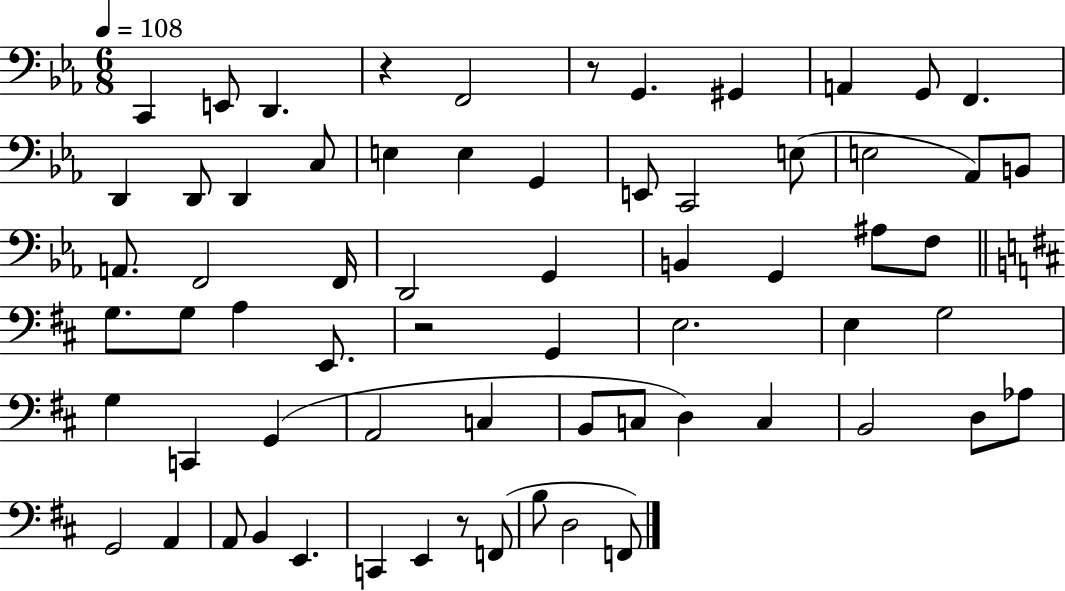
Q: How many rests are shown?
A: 4